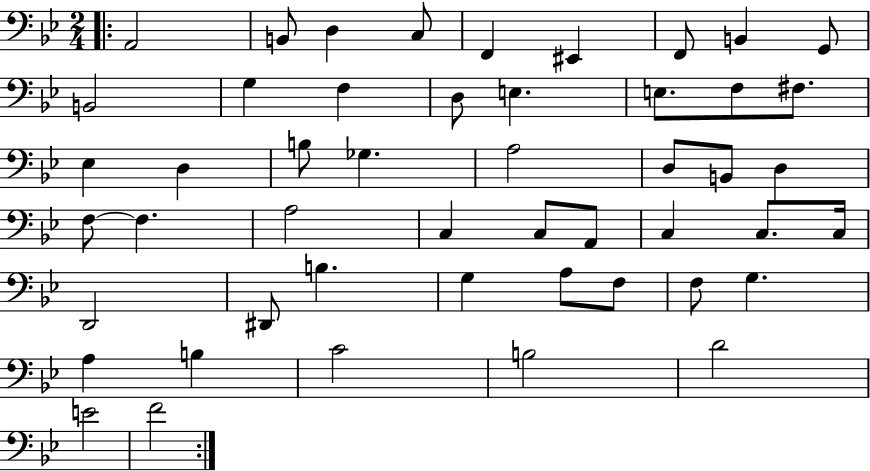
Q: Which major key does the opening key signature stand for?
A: Bb major